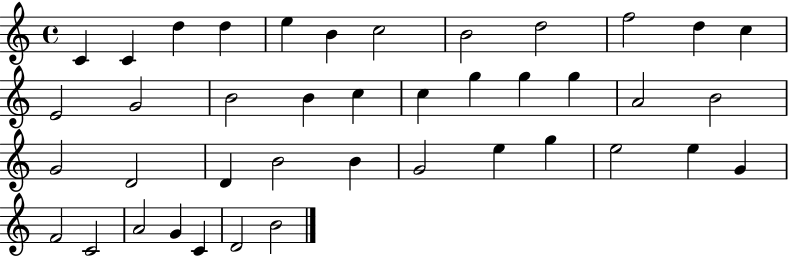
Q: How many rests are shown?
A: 0